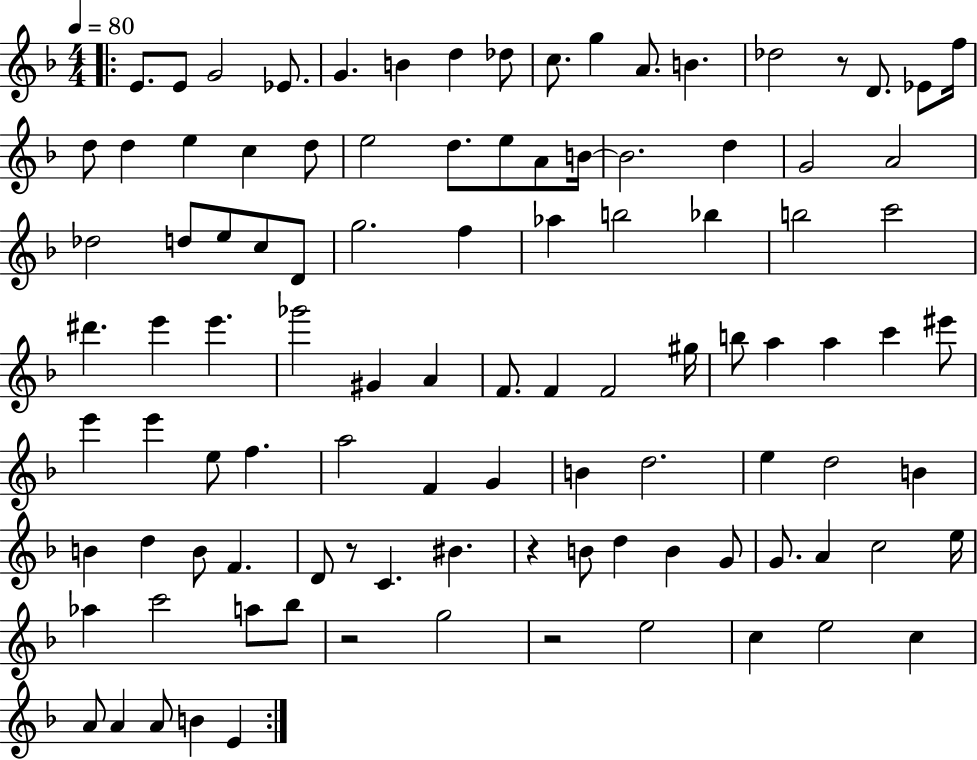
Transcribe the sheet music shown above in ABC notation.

X:1
T:
M:4/4
L:1/8
Q:1/4=80
K:F
|: E3/2 E G4 _E3/2 | G3 =B2 d2 _d | c3/2 g2 A3/2 =B3 | _d4 z =D3/2 _E f/2 |
d d2 e2 c2 d | e4 d3/2 e A =B/2- | =B6 d2 | G4 A4 |
_d4 =d e c =D | g6 f2 | _a2 =b4 _b2 | =b4 c'4 |
^d'3 e'2 e'3 | _g'4 ^G2 A2 | F3/2 F2 F4 ^g/2 | =b a2 a2 c'2 ^e' |
e'2 e'2 e f3 | a4 F2 G2 | =B2 d6 | e2 d4 =B2 |
=B2 d2 =B F3 | D z C3 ^B3 | z2 =B d2 =B2 G | G3/2 A2 c4 e/2 |
_a2 c'4 =a b | z4 g4 | z4 e4 | c2 e4 c2 |
A A2 A =B2 E2 :|